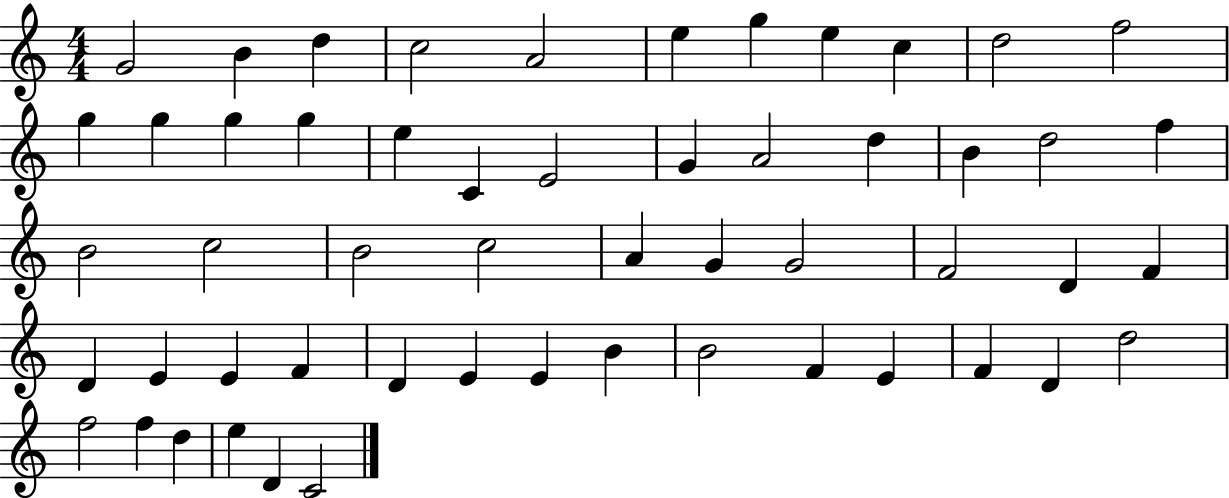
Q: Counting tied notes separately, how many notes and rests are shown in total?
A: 54